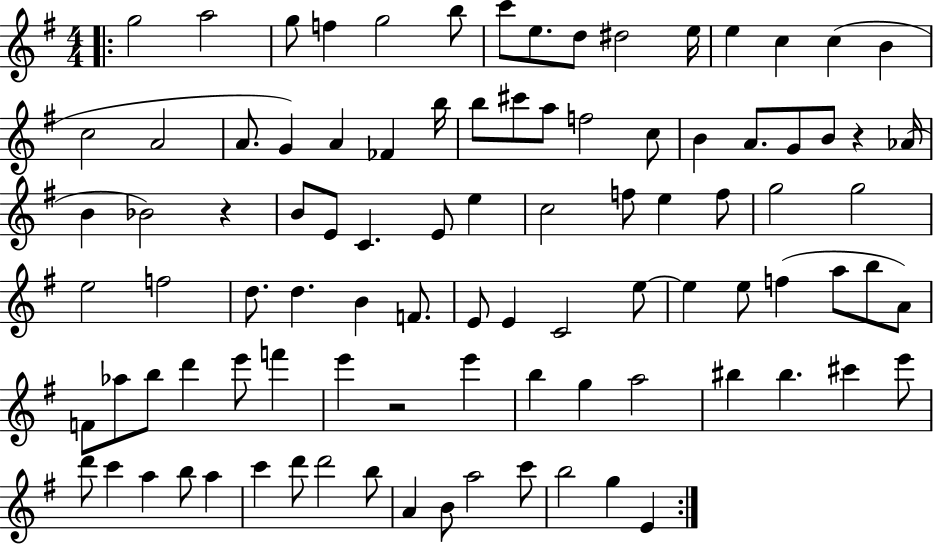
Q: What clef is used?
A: treble